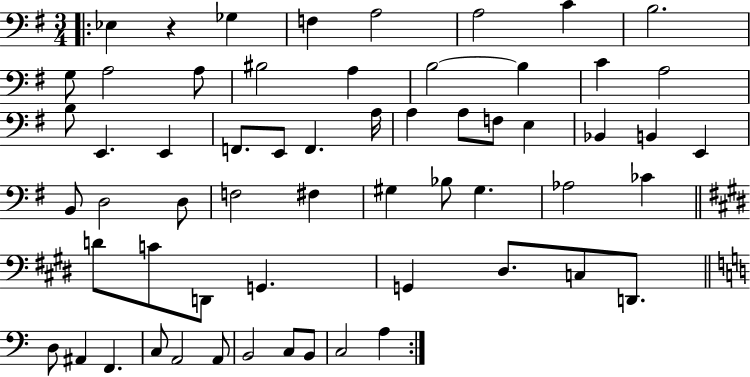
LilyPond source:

{
  \clef bass
  \numericTimeSignature
  \time 3/4
  \key g \major
  \repeat volta 2 { \bar ".|:" ees4 r4 ges4 | f4 a2 | a2 c'4 | b2. | \break g8 a2 a8 | bis2 a4 | b2~ b4 | c'4 a2 | \break b8 e,4. e,4 | f,8. e,8 f,4. a16 | a4 a8 f8 e4 | bes,4 b,4 e,4 | \break b,8 d2 d8 | f2 fis4 | gis4 bes8 gis4. | aes2 ces'4 | \break \bar "||" \break \key e \major d'8 c'8 d,8 g,4. | g,4 dis8. c8 d,8. | \bar "||" \break \key c \major d8 ais,4 f,4. | c8 a,2 a,8 | b,2 c8 b,8 | c2 a4 | \break }
}